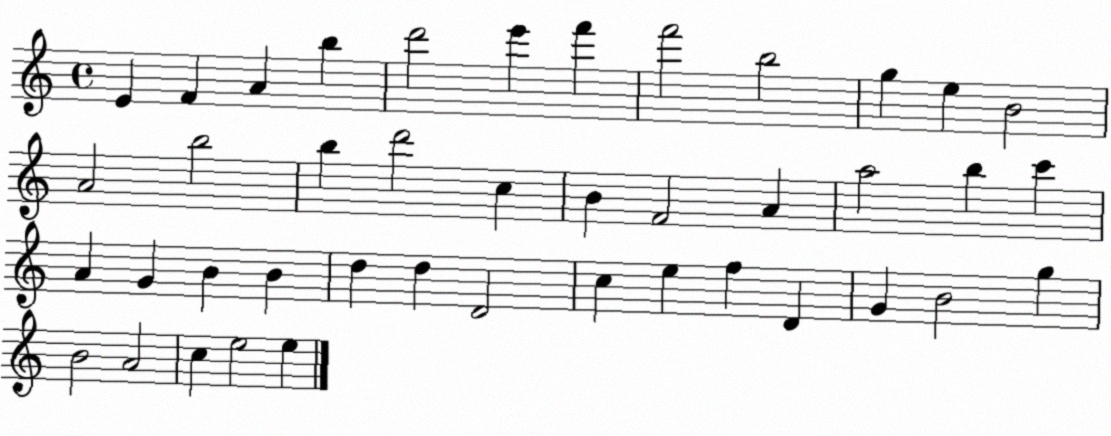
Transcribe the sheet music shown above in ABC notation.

X:1
T:
M:C
L:1/8
K:C
E2 F2 A2 b2 | d'4 e'2 f'2 | f'4 b4 | g2 e2 B4 |
A4 b4 | b2 d'4 c2 | B2 F4 A2 | a4 b2 c'2 |
A2 G2 B2 B2 | d2 d2 D4 | c2 e2 f2 D2 | G2 B4 g2 |
B4 A4 | c2 e4 e2 |]